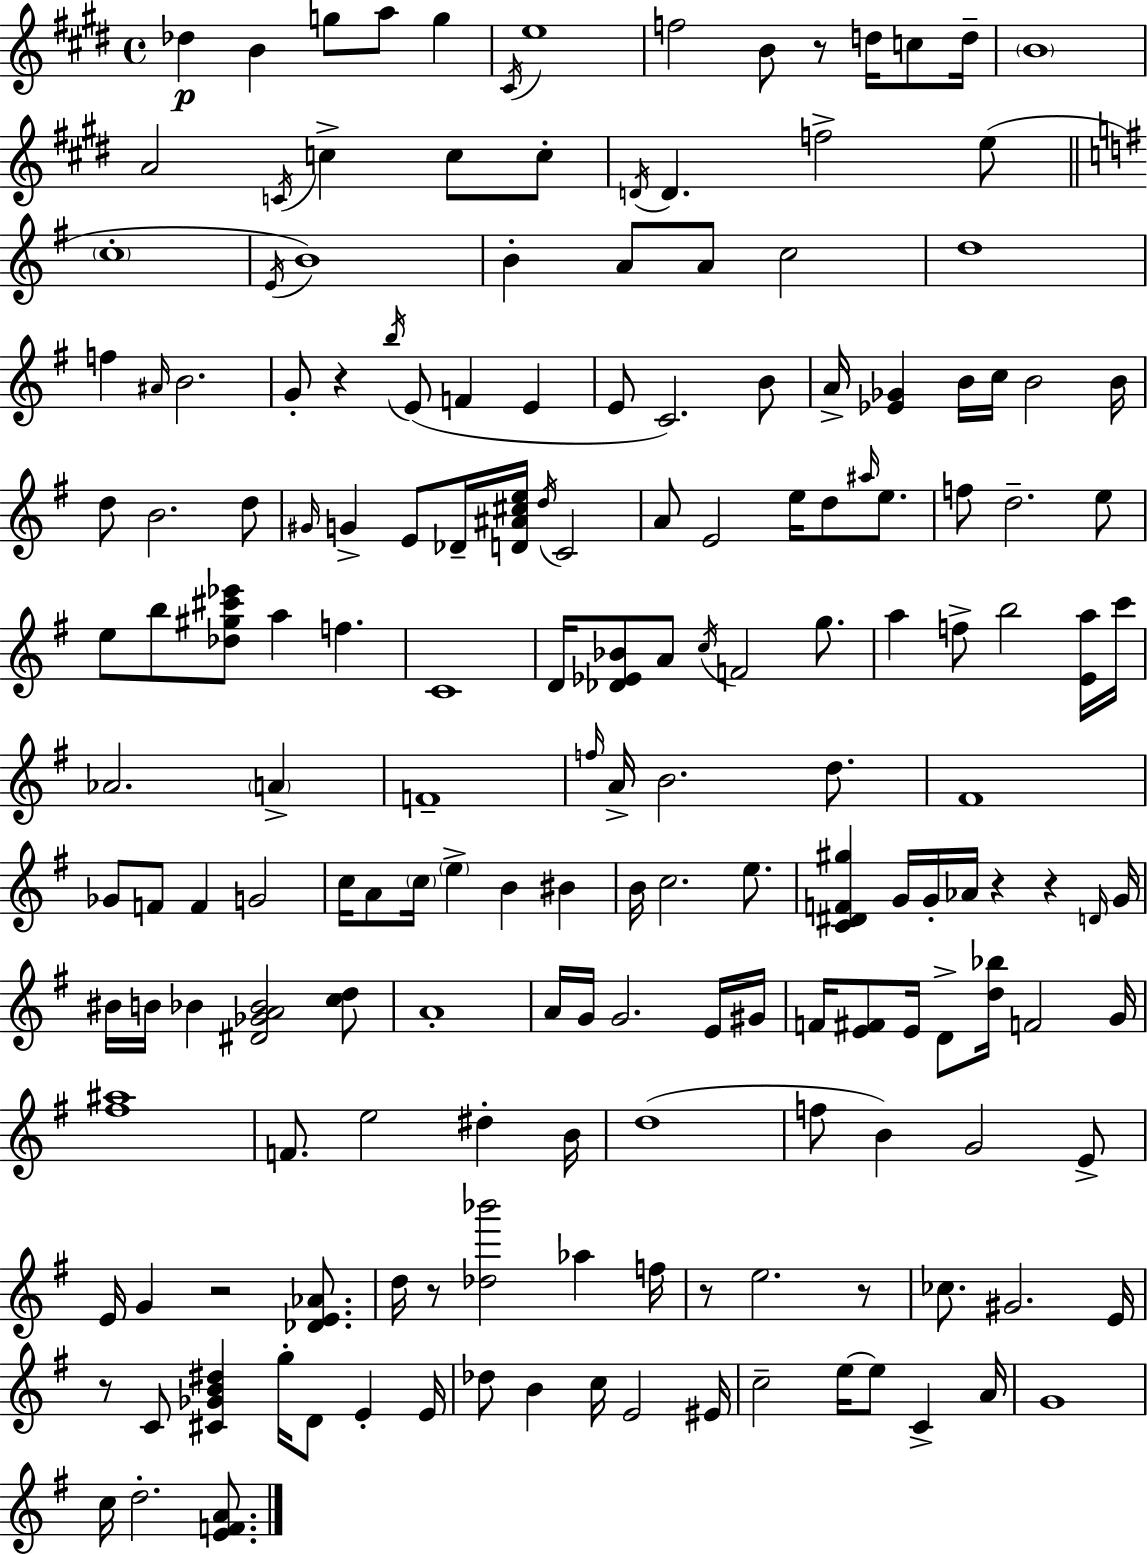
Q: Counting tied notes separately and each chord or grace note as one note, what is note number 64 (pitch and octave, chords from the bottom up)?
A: F5